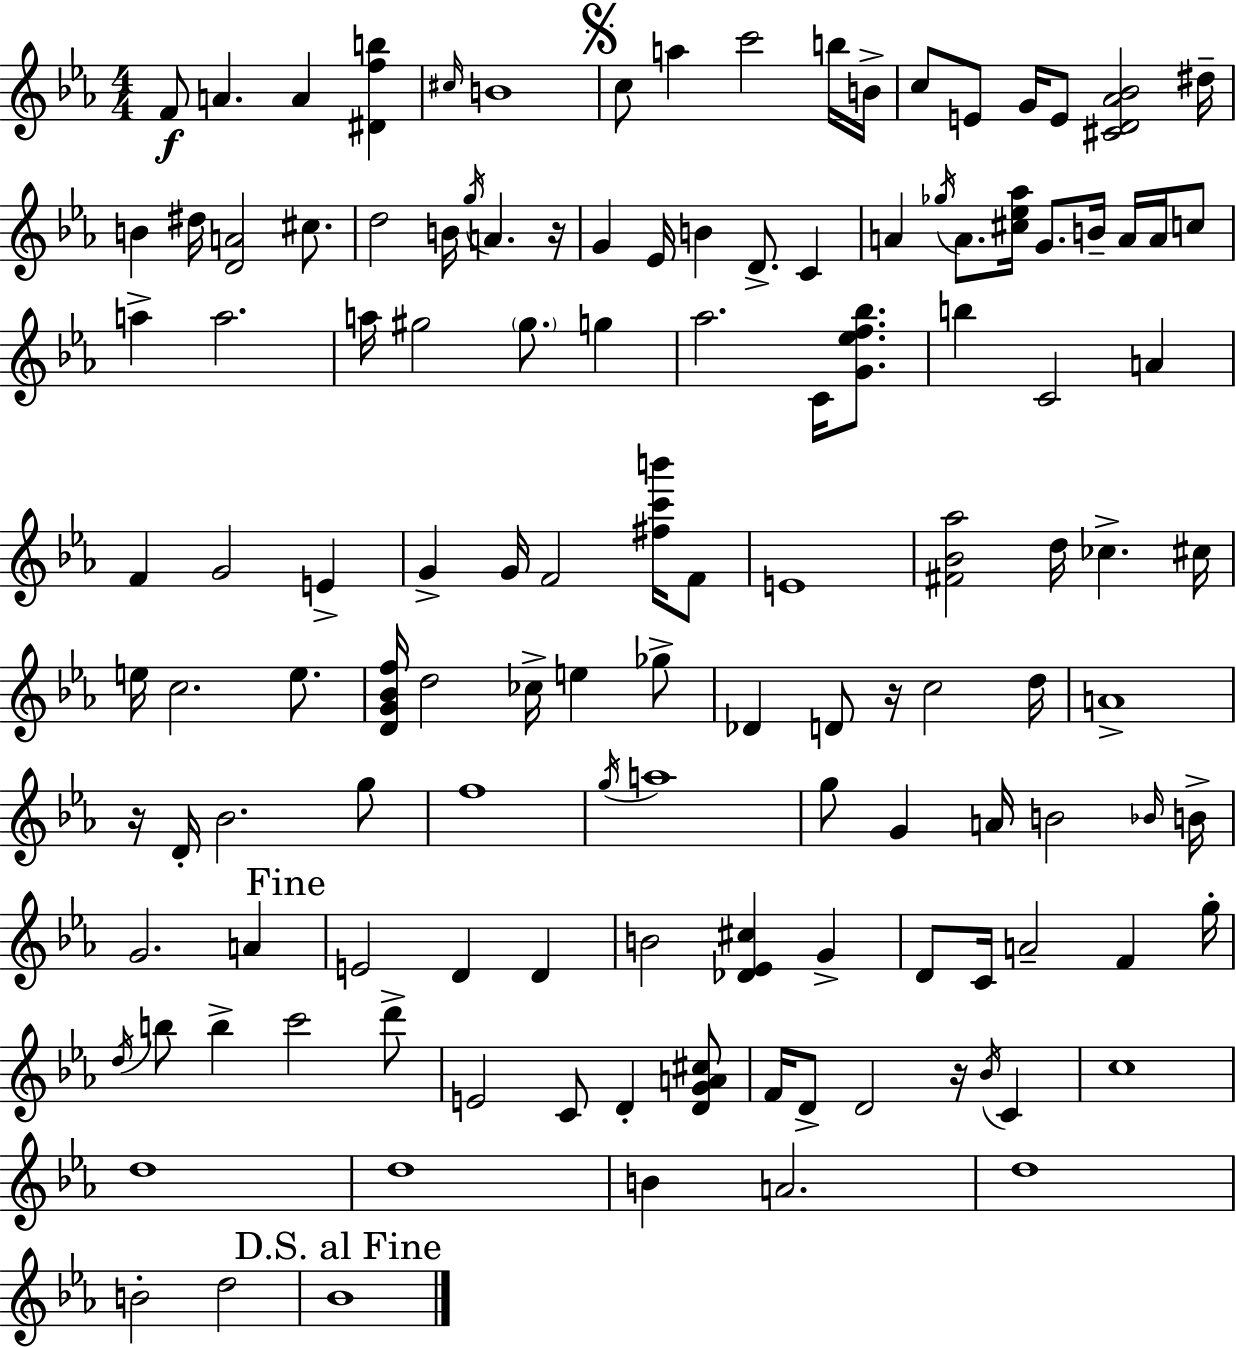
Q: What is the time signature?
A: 4/4